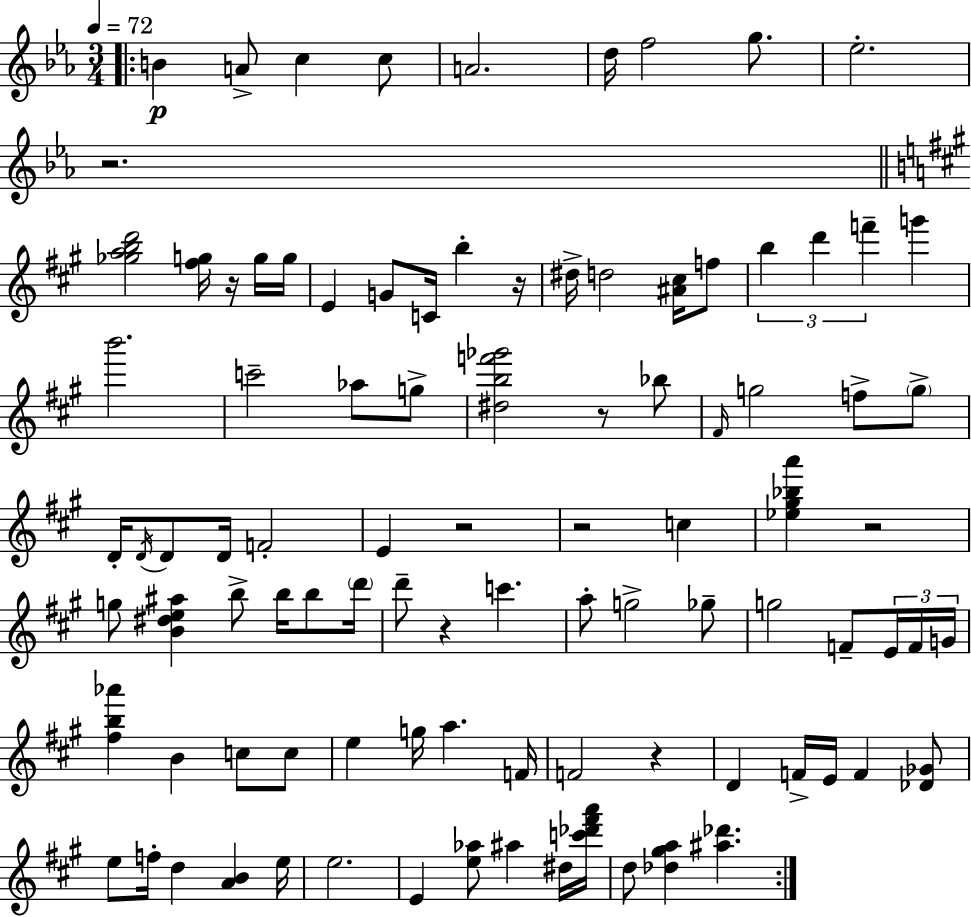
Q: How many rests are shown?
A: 9